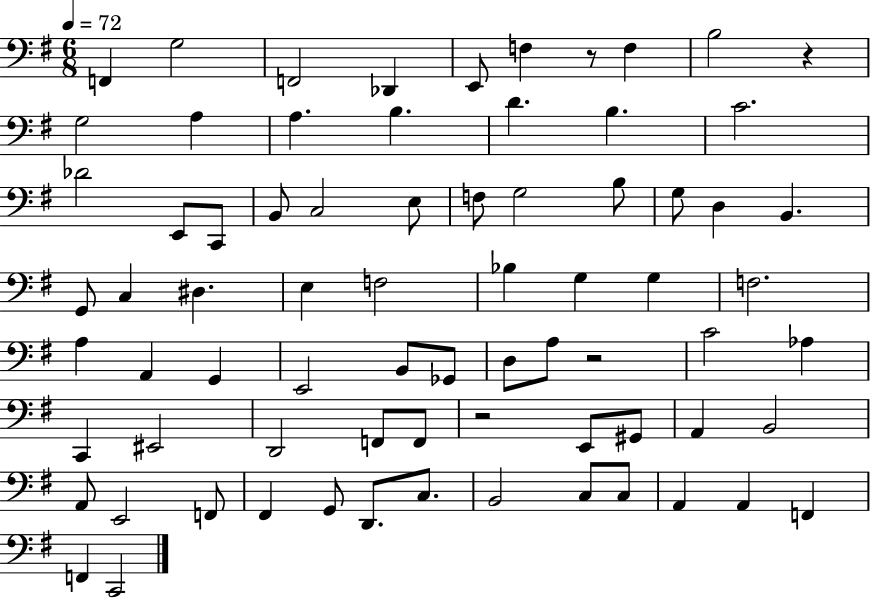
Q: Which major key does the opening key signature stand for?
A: G major